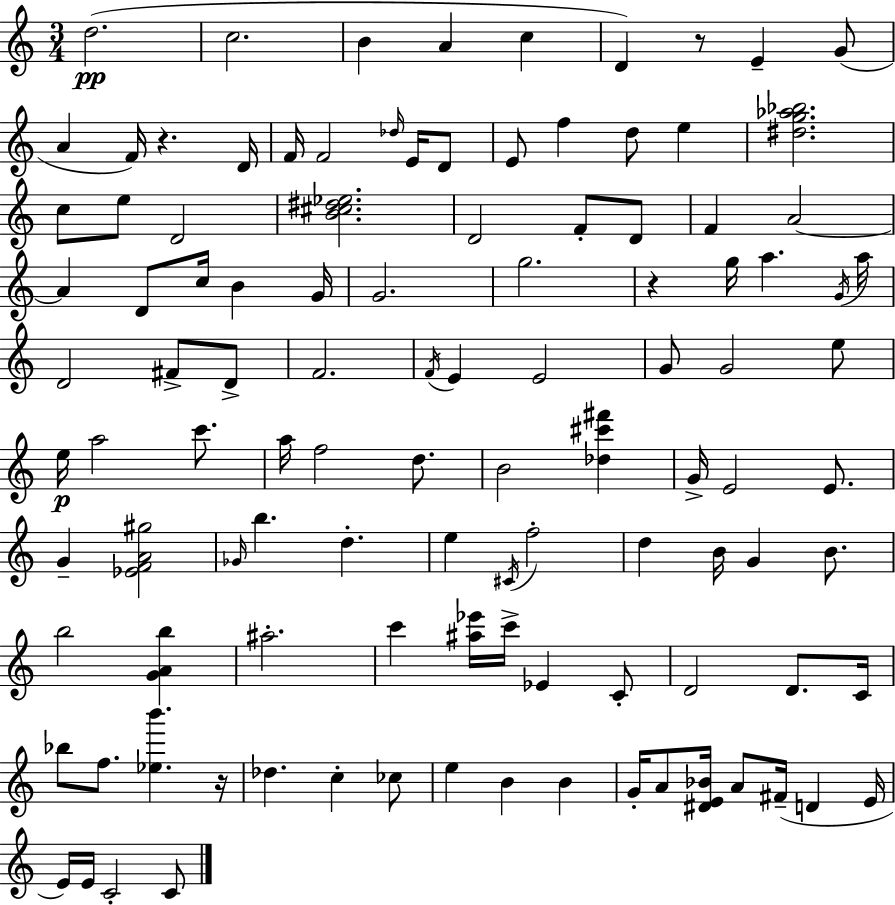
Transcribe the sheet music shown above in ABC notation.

X:1
T:
M:3/4
L:1/8
K:Am
(!pp!d6 | c6 | B2 A2 c2 | D2) z !tenuto!E2 (G |
A2 F/2) z3 D/2 | F/2 F4 {_d/2} E/2 =D | E f2 d e2 | [^dg_a_b]6 |
c e D4 | [B^c^d_e]6 | D4 .F D | F2 A4- |
A2 D c/2 B2 G/2 | G6 | g6 | z2 g/2 a3 {/G/2} a/2 |
D4 !accent!^F !accent!D | F6 | {/F/2} E2 E4 | G G4 e |
!p!e/2 a4 c'3/2 | a/2 f4 d3/2 | B4 [_d^c'^f']2 | !accent!G/2 E4 E3/2 |
!tenuto!G2 [_EFA^g]4 | {_G/2} b3 .d3 | e2 {/^C/2} .f4 | d2 B/2 G2 B3/2 |
b4 [GAb]2 | .^a6 | c'2 [^a_e']/2 !accent!c'/2 _E2 .C | D4 D3/2 C/2 |
_b f3/2 [_e=b']3 z/2 | _d3 .c2 _c | e2 B2 B2 | .G/2 A [^DE_B]/2 A (!tenuto!^F/2 =D2 E/2 |
E/2) E/2 .C4 C |]